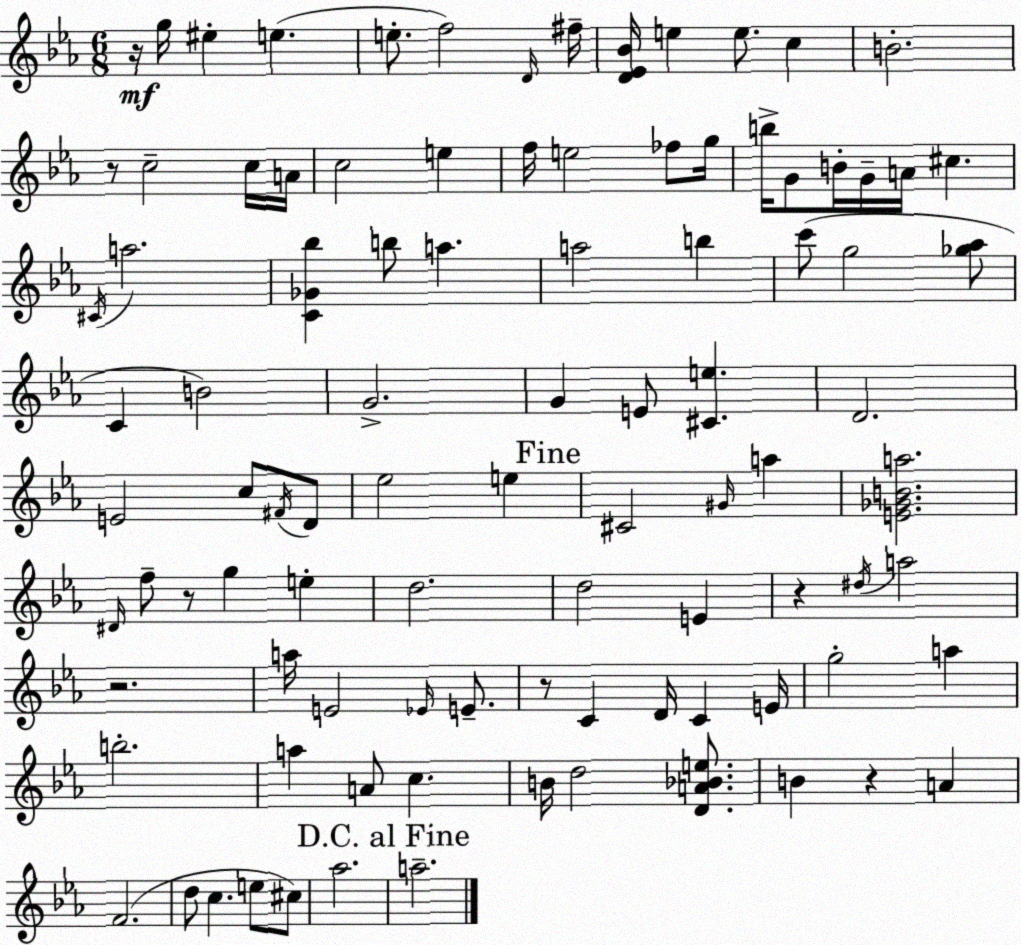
X:1
T:
M:6/8
L:1/8
K:Eb
!mf!z/2 g/2 .^e2 (=e3 | .=e3/2 f4) {D/2} !tenuto!^f/2 | [DEB]/2 =e2 =e3/2 c2 | .=B6 |
z !tenuto!c4 c/2 =A/2 | c4 =e2 | f/2 =e4 _f g/2 | !accent!=b/2 G .=B/2 !tenuto!G/2 =A/2 ^c3 |
{/^C/2} =a6 | [C_Gb]2 =b =a3 | =a4 =b2 | (c' g4 [_ga] |
C2 =B4) | !accent!G6 | G2 =E [^C=e]3 | D6 |
=E4 c {/^F/2} D | e4 =e2 "^Fine"| ^C4 {^G/2} =a2 | [=E_G=B=a]6 |
{^D/2} !tenuto!f z g2 .=e2 | d6 | d4 =E2 | z2 {/^d/2} =a4 |
z6 | =a/2 =E4 {_E/2} !tenuto!=E3/2 | z C2 D/2 C2 =E/2 | .g4 =a2 |
.=b6 | =a2 =A c3 | =B/2 d4 [D=A_B=e]3/2 | =B2 z2 =A2 |
(F6 | d c3 =e ^c) | a6 | !tenuto!=a6 "^D.C. al Fine"|]